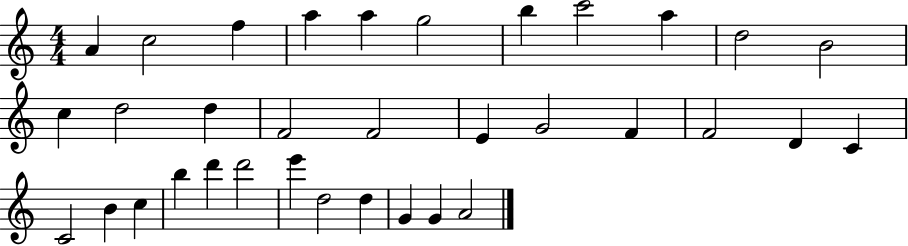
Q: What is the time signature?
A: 4/4